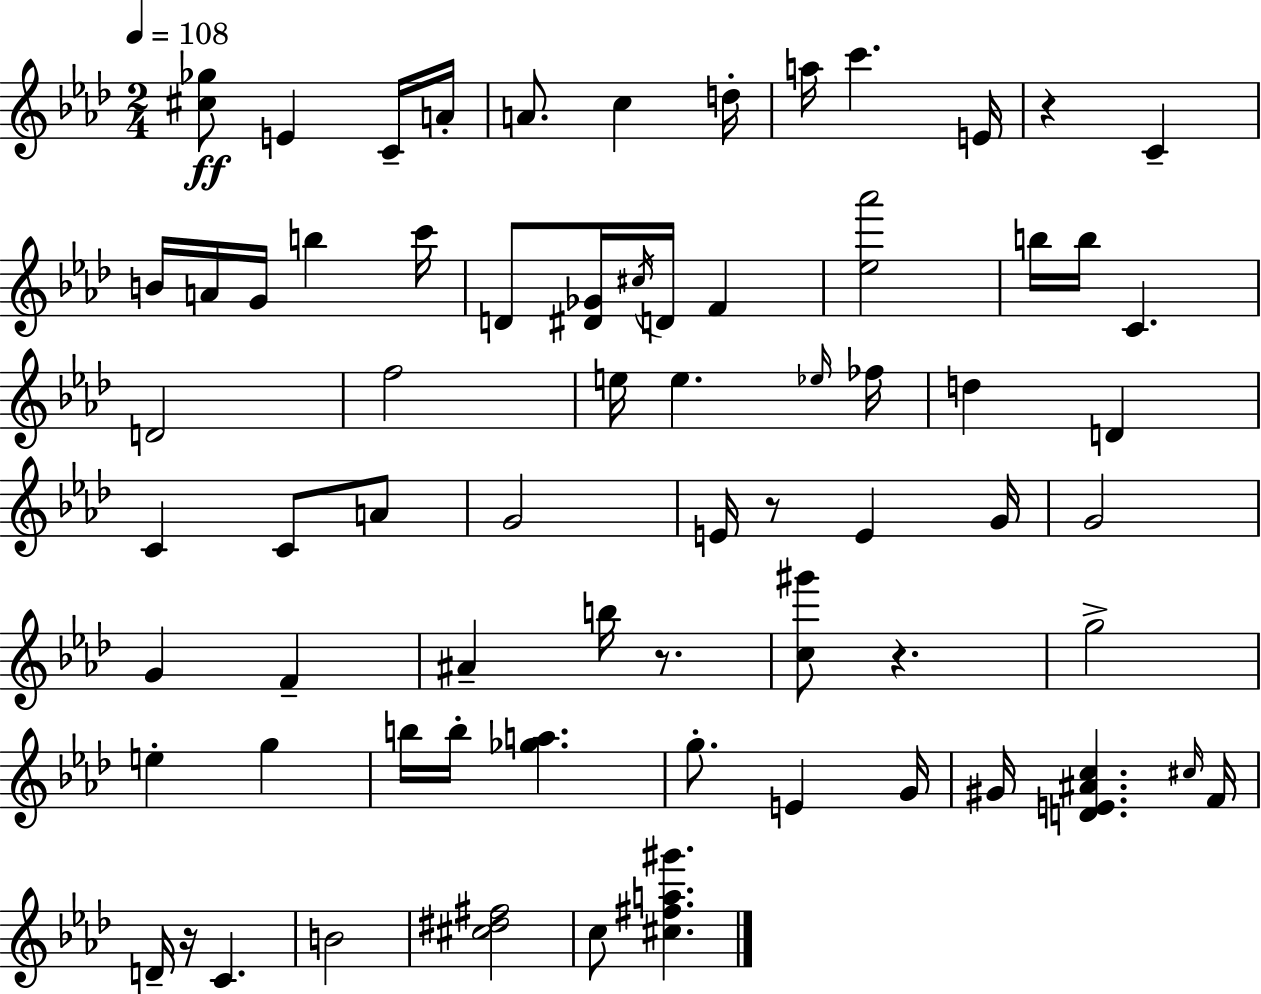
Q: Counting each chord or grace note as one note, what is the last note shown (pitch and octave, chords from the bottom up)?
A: [C#5,F#5,A5,G#6]